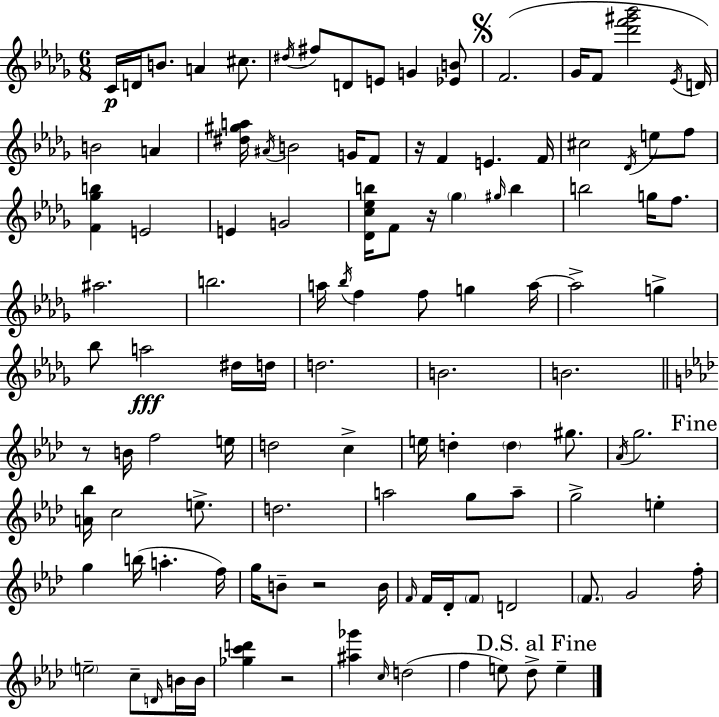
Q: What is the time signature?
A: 6/8